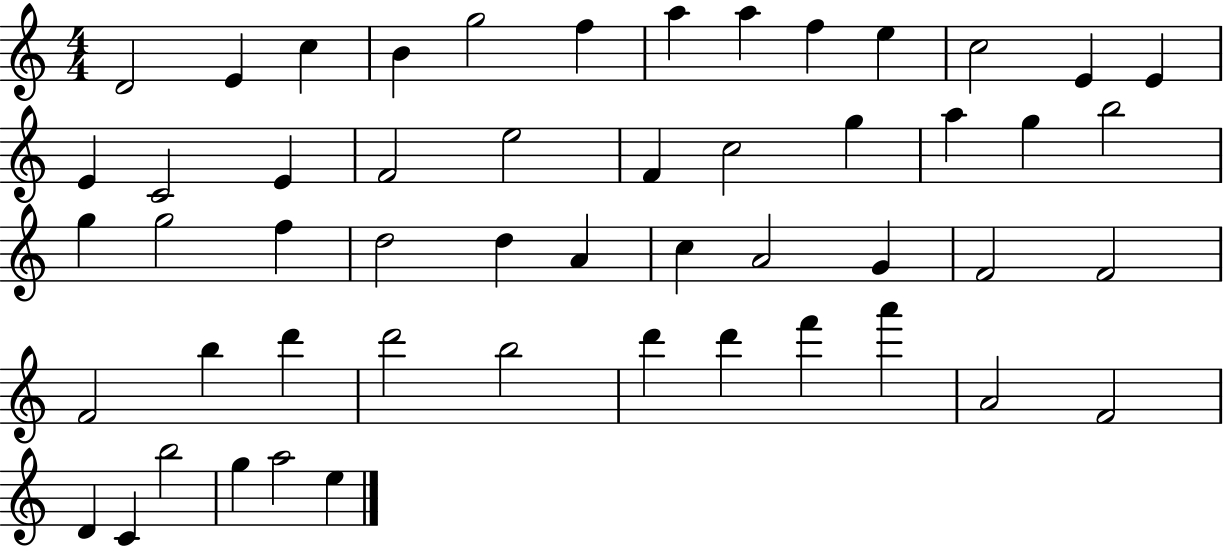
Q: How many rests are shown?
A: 0